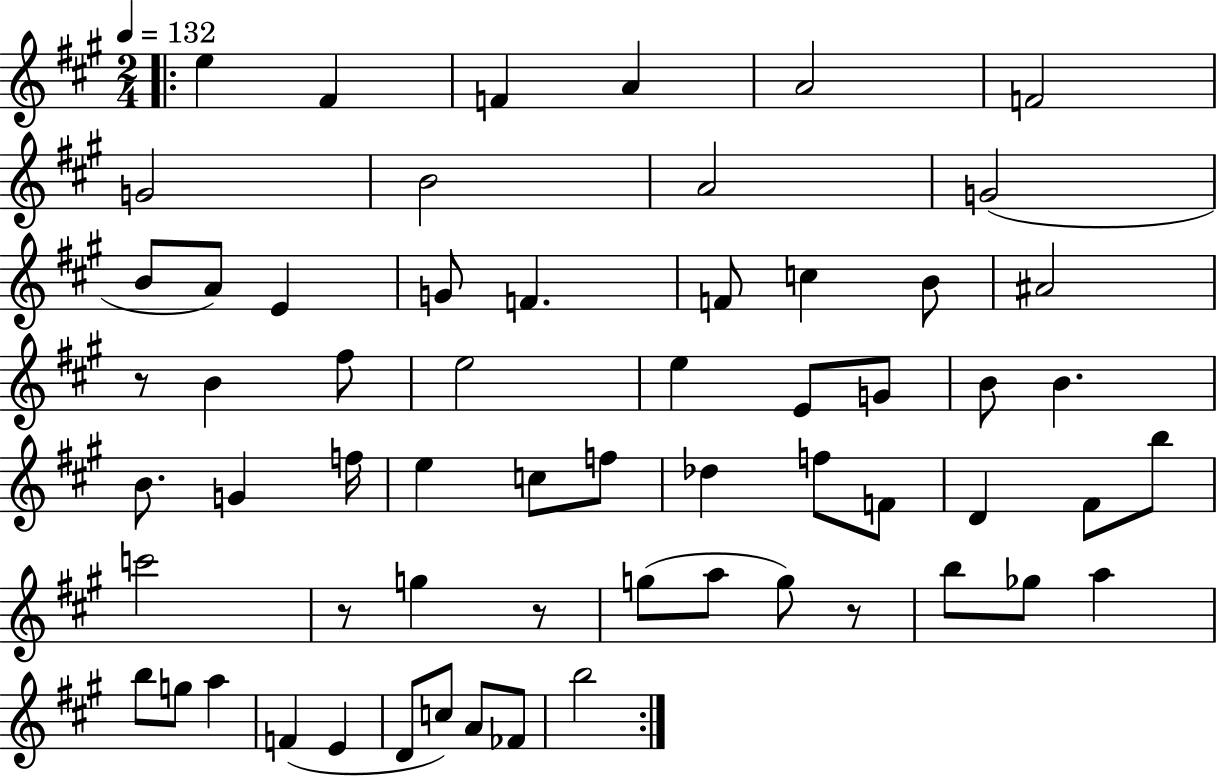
E5/q F#4/q F4/q A4/q A4/h F4/h G4/h B4/h A4/h G4/h B4/e A4/e E4/q G4/e F4/q. F4/e C5/q B4/e A#4/h R/e B4/q F#5/e E5/h E5/q E4/e G4/e B4/e B4/q. B4/e. G4/q F5/s E5/q C5/e F5/e Db5/q F5/e F4/e D4/q F#4/e B5/e C6/h R/e G5/q R/e G5/e A5/e G5/e R/e B5/e Gb5/e A5/q B5/e G5/e A5/q F4/q E4/q D4/e C5/e A4/e Fb4/e B5/h